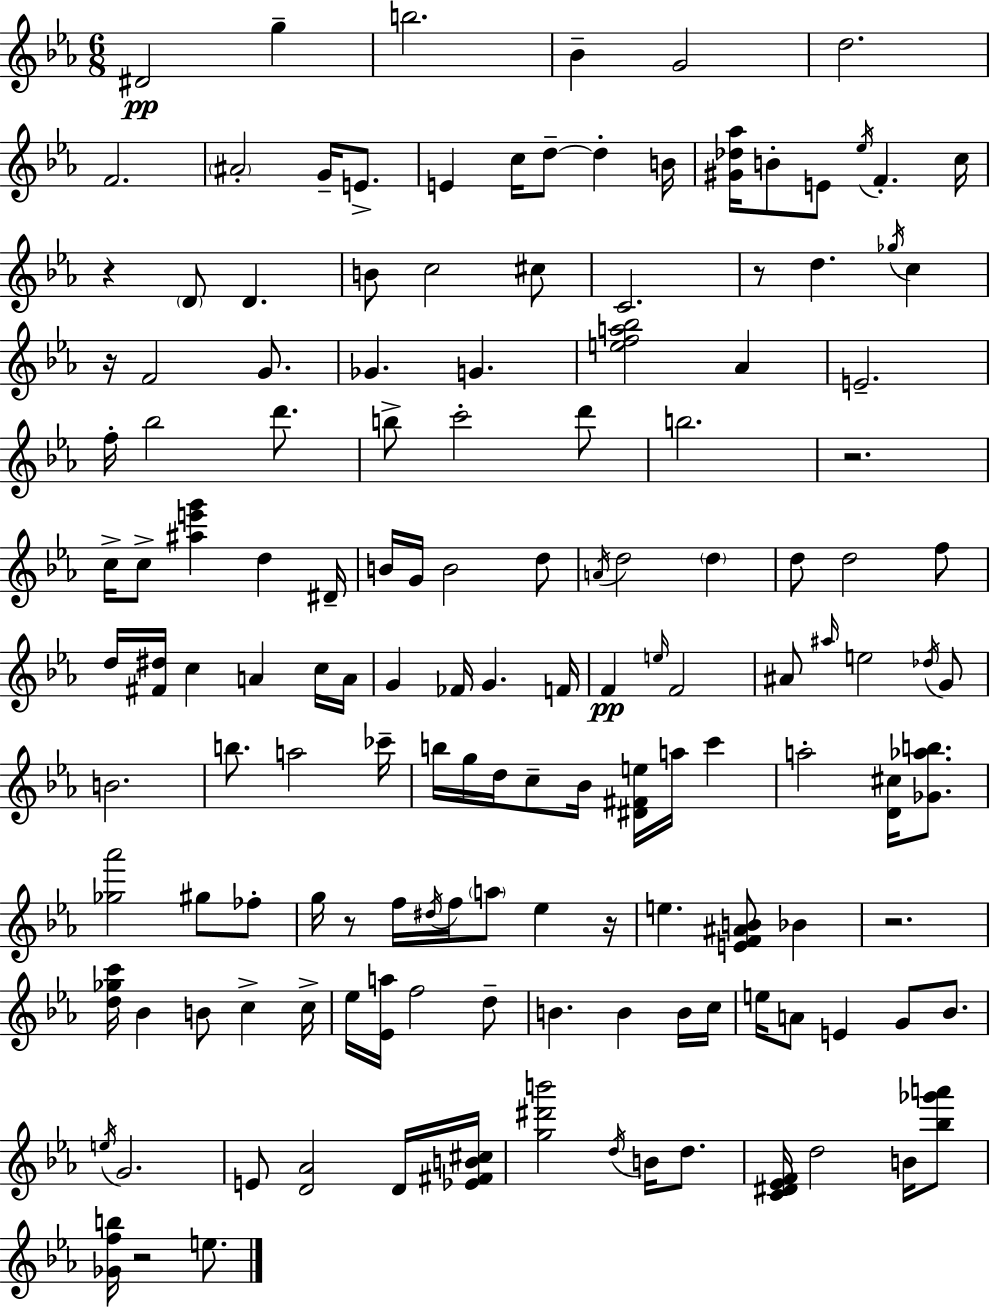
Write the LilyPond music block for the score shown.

{
  \clef treble
  \numericTimeSignature
  \time 6/8
  \key c \minor
  dis'2\pp g''4-- | b''2. | bes'4-- g'2 | d''2. | \break f'2. | \parenthesize ais'2-. g'16-- e'8.-> | e'4 c''16 d''8--~ d''4-. b'16 | <gis' des'' aes''>16 b'8-. e'8 \acciaccatura { ees''16 } f'4.-. c''16 | \break r4 \parenthesize d'8 d'4. | b'8 c''2 cis''8 | c'2. | r8 d''4. \acciaccatura { ges''16 } c''4 | \break r16 f'2 g'8. | ges'4. g'4. | <e'' f'' a'' bes''>2 aes'4 | e'2.-- | \break f''16-. bes''2 d'''8. | b''8-> c'''2-. d'''8 | b''2. | r2. | \break c''16-> c''8-> <ais'' e''' g'''>4 d''4 dis'16-- | b'16 g'16 b'2 d''8 | \acciaccatura { a'16 } d''2 \parenthesize d''4 | d''8 d''2 f''8 | \break d''16 <fis' dis''>16 c''4 a'4 c''16 a'16 | g'4 fes'16 g'4. f'16 | f'4\pp \grace { e''16 } f'2 | ais'8 \grace { ais''16 } e''2 \acciaccatura { des''16 } g'8 | \break b'2. | b''8. a''2 ces'''16-- | b''16 g''16 d''16 c''8-- bes'16 <dis' fis' e''>16 a''16 c'''4 | a''2-. <d' cis''>16 <ges' aes'' b''>8. | \break <ges'' aes'''>2 gis''8 fes''8-. | g''16 r8 f''16 \acciaccatura { dis''16 } f''16 \parenthesize a''8 ees''4 r16 | e''4. <e' f' ais' b'>8 bes'4 | r2. | \break <d'' ges'' c'''>16 bes'4 b'8 c''4-> c''16-> | ees''16 <ees' a''>16 f''2 d''8-- | b'4. b'4 b'16 c''16 | e''16 a'8 e'4 g'8 bes'8. | \break \acciaccatura { e''16 } g'2. | e'8 <d' aes'>2 d'16 <ees' fis' b' cis''>16 | <g'' dis''' b'''>2 \acciaccatura { d''16 } b'16 d''8. | <c' dis' ees' f'>16 d''2 b'16 <bes'' ges''' a'''>8 | \break <ges' f'' b''>16 r2 e''8. | \bar "|."
}